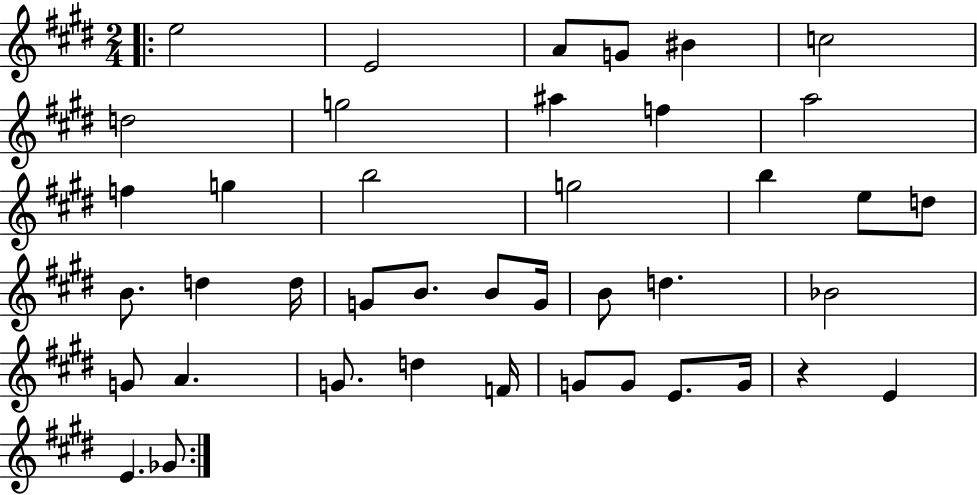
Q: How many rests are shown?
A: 1